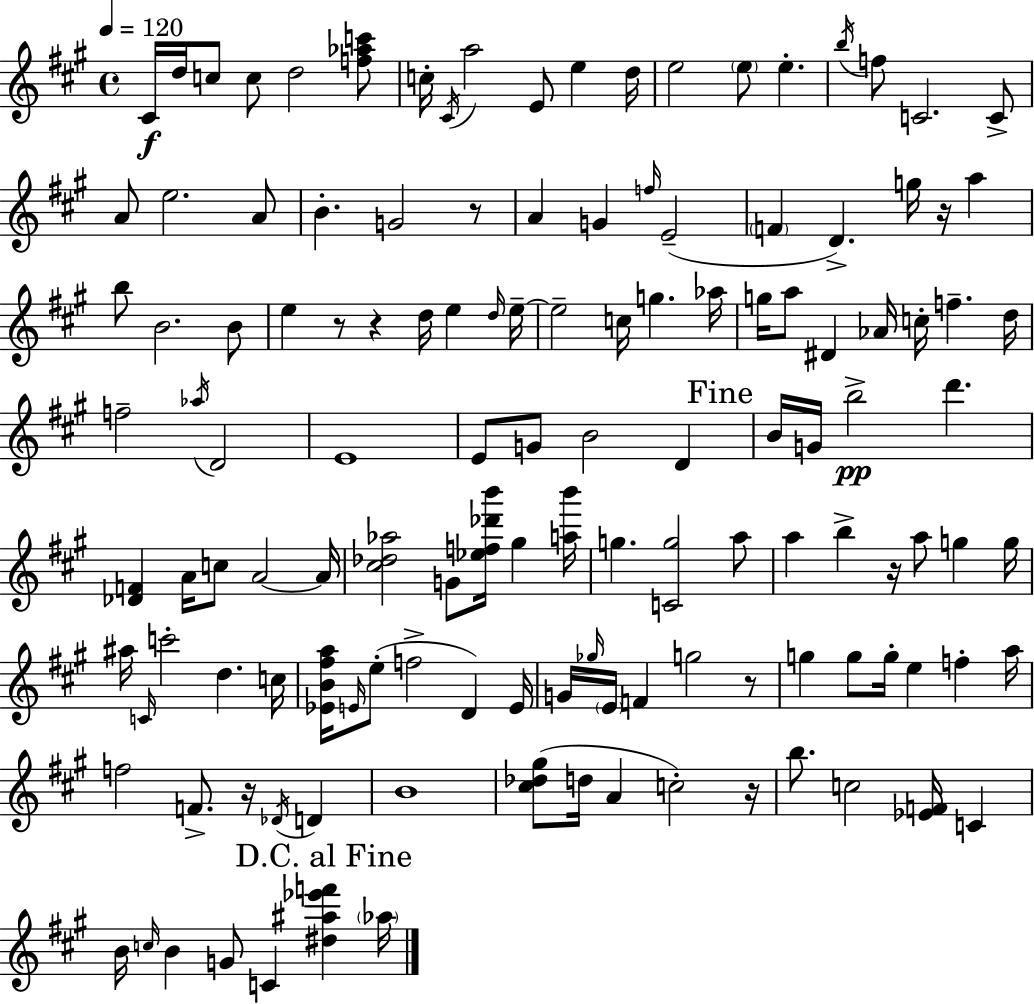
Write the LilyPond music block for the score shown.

{
  \clef treble
  \time 4/4
  \defaultTimeSignature
  \key a \major
  \tempo 4 = 120
  cis'16\f d''16 c''8 c''8 d''2 <f'' aes'' c'''>8 | c''16-. \acciaccatura { cis'16 } a''2 e'8 e''4 d''16 | e''2 \parenthesize e''8 e''4.-. | \acciaccatura { b''16 } f''8 c'2. c'8-> | \break a'8 e''2. a'8 | b'4.-. g'2 r8 | a'4 g'4 \grace { f''16 }( e'2-- | \parenthesize f'4 d'4.->) g''16 r16 a''4 | \break b''8 b'2. b'8 | e''4 r8 r4 d''16 e''4 \grace { d''16 } e''16--~ | e''2-- c''16 g''4. aes''16 | g''16 a''8 dis'4 aes'16 c''16-. f''4.-- d''16 | \break f''2-- \acciaccatura { aes''16 } d'2 | e'1 | e'8 g'8 b'2 d'4 | \once \override Score.RehearsalMark.break-visibility = #begin-of-line-invisible \once \override Score.RehearsalMark.self-alignment-X = #RIGHT \mark "Fine" b'16 g'16 b''2->\pp d'''4. | \break <des' f'>4 a'16 c''8 a'2~ a'16 | <cis'' des'' aes''>2 g'8 <ees'' f'' des''' b'''>16 gis''4 <a'' b'''>16 | g''4. <c' g''>2 a''8 | a''4 b''4-> r16 a''8 g''4 g''16 | \break ais''16 \grace { c'16 } c'''2-. d''4. c''16 | <ees' b' fis'' a''>16 \grace { e'16 } e''8-.( f''2-> d'4) e'16 | g'16 \grace { ges''16 } \parenthesize e'16 f'4 g''2 r8 | g''4 g''8 g''16-. e''4 f''4-. a''16 | \break f''2 f'8.-> r16 \acciaccatura { des'16 } d'4 | b'1 | <cis'' des'' gis''>8( d''16 a'4 c''2-.) r16 | b''8. c''2 <ees' f'>16 c'4 | \break b'16 \grace { c''16 } b'4 g'8 c'4 <dis'' ais'' ees''' f'''>4 \parenthesize aes''16 | \once \override Score.RehearsalMark.break-visibility = #begin-of-line-invisible \once \override Score.RehearsalMark.self-alignment-X = #RIGHT \mark "D.C. al Fine" \bar "|."
}